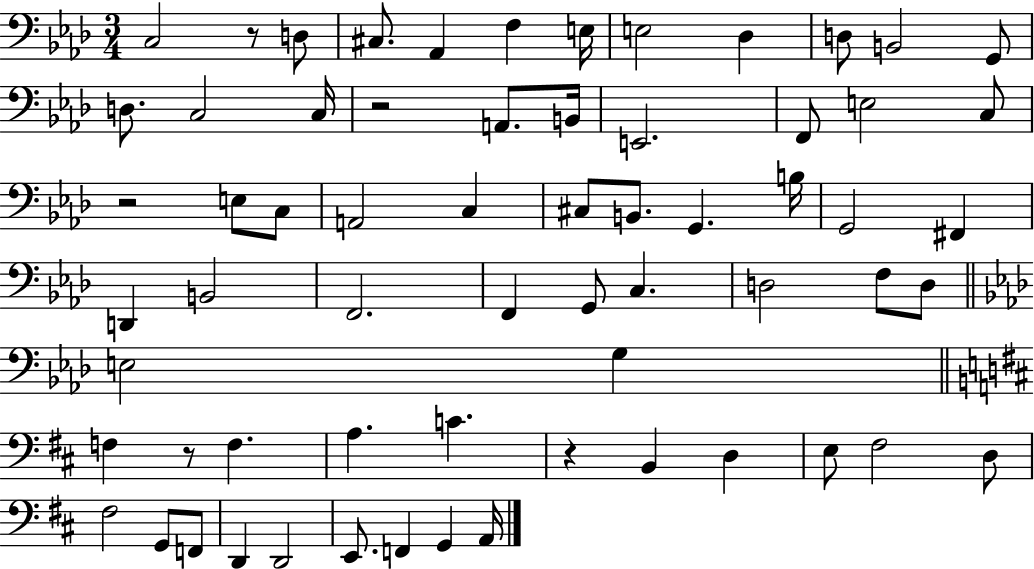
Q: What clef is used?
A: bass